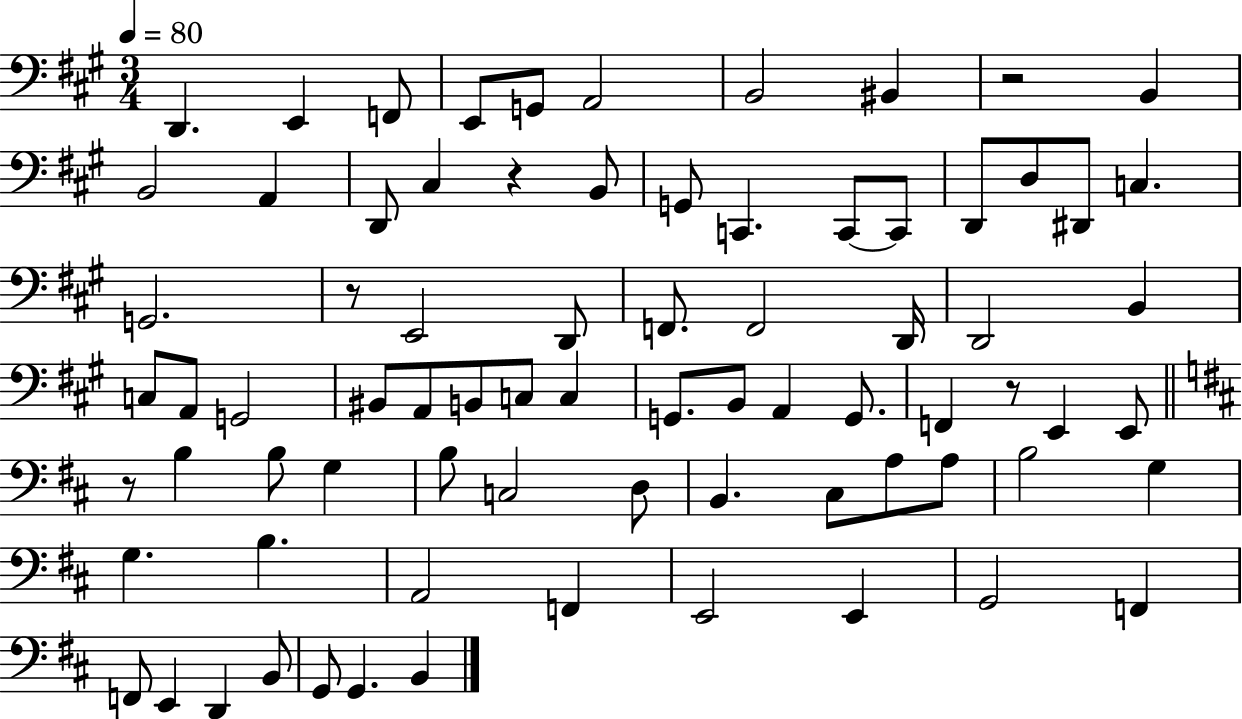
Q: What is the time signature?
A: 3/4